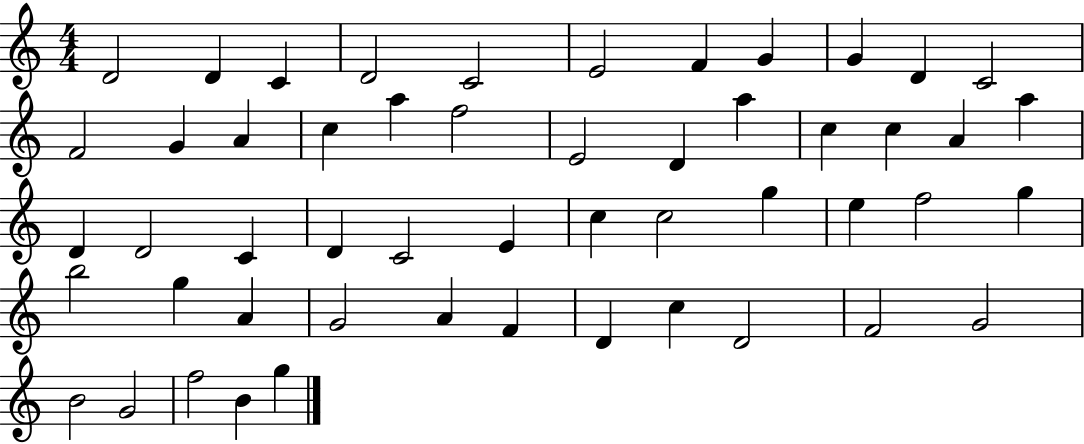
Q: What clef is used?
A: treble